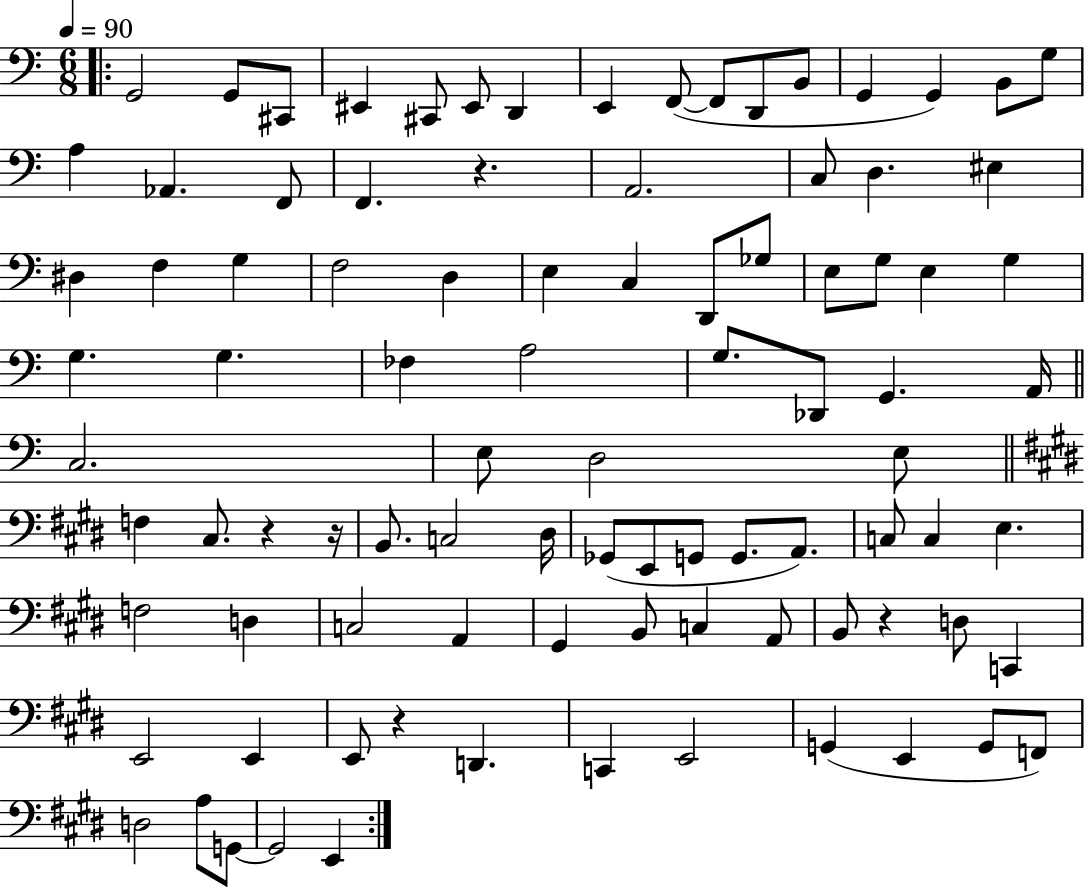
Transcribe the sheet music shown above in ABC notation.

X:1
T:
M:6/8
L:1/8
Q:1/4=90
K:C clef=bass
|: G,,4 G,, ^C,, | ^E,,2 ^C,, ^E,, D,,2 | E,,2 (F,,- F,, D,, B,, | G,,2 G,,2) B,, G, |
A,2 _A,,3 F,, | F,,3 z3 | A,,6 | C, D,3 ^E,2 |
^D,2 F,2 G,2 | F,4 D,2 | E,2 C,2 D,, _G, | E, G, E,2 G,2 |
G,3 G,3 | _F,2 A,4 | G,3/2 _D,, G,,3 A,,/2 ||
K:C clef=bass
C,6 | E, D,4 E, ||
K:E clef=bass
=F,2 C,3/2 z2 z/2 | B,,3/2 =C,4 D,/2 | (_G,, E,, =G,, =G,,3/2 A,,3/2) | =C, =C,2 E,3 |
=F,4 =D,2 | =C,4 A,,2 | G,,2 B,, =C,2 A,, | B,, z2 =D, =C,,2 |
E,,4 E,,2 | E,, z2 =D,,3 | =C,,2 E,,4 | (=G,,2 E,,2 =G,, =F,,) |
=D,4 A, =G,,- | =G,,4 E,,2 :|